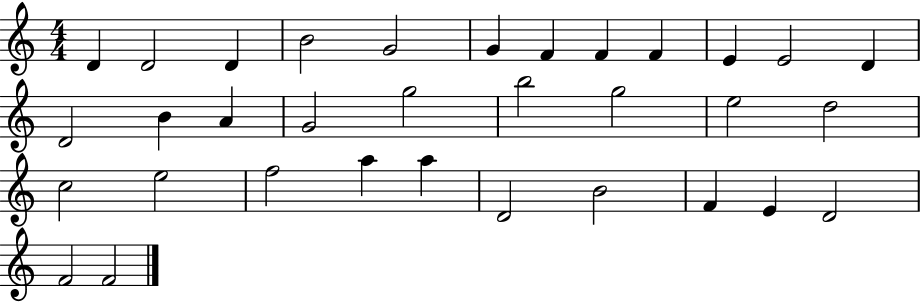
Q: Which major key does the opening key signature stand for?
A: C major